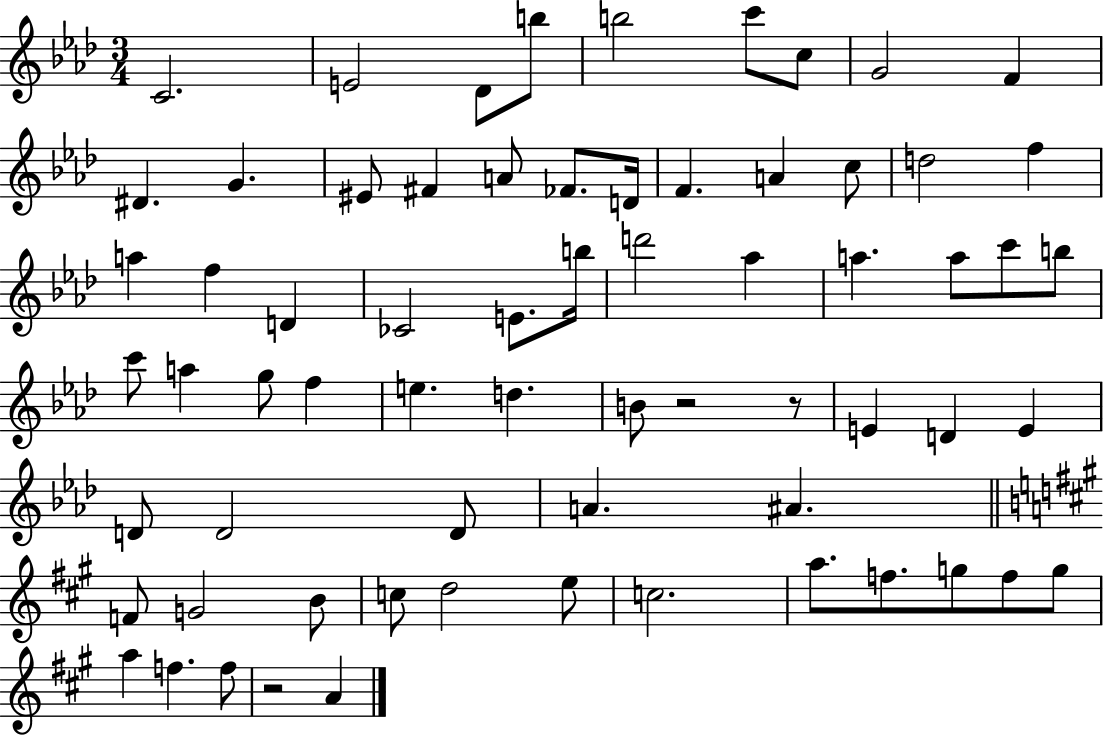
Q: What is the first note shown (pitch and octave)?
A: C4